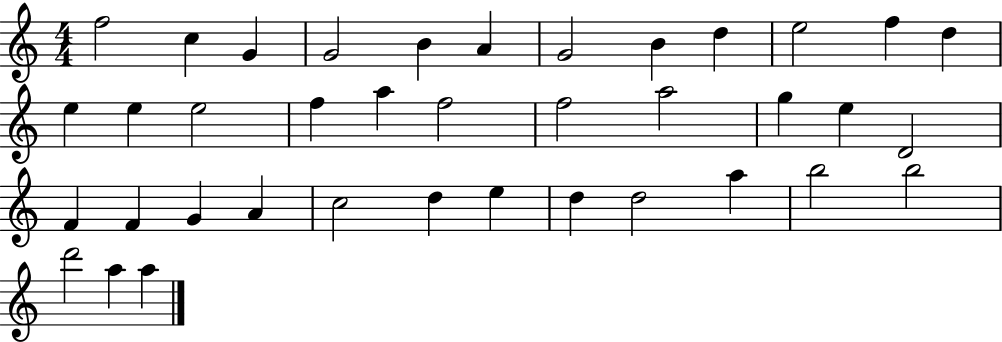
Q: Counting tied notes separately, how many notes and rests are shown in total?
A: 38